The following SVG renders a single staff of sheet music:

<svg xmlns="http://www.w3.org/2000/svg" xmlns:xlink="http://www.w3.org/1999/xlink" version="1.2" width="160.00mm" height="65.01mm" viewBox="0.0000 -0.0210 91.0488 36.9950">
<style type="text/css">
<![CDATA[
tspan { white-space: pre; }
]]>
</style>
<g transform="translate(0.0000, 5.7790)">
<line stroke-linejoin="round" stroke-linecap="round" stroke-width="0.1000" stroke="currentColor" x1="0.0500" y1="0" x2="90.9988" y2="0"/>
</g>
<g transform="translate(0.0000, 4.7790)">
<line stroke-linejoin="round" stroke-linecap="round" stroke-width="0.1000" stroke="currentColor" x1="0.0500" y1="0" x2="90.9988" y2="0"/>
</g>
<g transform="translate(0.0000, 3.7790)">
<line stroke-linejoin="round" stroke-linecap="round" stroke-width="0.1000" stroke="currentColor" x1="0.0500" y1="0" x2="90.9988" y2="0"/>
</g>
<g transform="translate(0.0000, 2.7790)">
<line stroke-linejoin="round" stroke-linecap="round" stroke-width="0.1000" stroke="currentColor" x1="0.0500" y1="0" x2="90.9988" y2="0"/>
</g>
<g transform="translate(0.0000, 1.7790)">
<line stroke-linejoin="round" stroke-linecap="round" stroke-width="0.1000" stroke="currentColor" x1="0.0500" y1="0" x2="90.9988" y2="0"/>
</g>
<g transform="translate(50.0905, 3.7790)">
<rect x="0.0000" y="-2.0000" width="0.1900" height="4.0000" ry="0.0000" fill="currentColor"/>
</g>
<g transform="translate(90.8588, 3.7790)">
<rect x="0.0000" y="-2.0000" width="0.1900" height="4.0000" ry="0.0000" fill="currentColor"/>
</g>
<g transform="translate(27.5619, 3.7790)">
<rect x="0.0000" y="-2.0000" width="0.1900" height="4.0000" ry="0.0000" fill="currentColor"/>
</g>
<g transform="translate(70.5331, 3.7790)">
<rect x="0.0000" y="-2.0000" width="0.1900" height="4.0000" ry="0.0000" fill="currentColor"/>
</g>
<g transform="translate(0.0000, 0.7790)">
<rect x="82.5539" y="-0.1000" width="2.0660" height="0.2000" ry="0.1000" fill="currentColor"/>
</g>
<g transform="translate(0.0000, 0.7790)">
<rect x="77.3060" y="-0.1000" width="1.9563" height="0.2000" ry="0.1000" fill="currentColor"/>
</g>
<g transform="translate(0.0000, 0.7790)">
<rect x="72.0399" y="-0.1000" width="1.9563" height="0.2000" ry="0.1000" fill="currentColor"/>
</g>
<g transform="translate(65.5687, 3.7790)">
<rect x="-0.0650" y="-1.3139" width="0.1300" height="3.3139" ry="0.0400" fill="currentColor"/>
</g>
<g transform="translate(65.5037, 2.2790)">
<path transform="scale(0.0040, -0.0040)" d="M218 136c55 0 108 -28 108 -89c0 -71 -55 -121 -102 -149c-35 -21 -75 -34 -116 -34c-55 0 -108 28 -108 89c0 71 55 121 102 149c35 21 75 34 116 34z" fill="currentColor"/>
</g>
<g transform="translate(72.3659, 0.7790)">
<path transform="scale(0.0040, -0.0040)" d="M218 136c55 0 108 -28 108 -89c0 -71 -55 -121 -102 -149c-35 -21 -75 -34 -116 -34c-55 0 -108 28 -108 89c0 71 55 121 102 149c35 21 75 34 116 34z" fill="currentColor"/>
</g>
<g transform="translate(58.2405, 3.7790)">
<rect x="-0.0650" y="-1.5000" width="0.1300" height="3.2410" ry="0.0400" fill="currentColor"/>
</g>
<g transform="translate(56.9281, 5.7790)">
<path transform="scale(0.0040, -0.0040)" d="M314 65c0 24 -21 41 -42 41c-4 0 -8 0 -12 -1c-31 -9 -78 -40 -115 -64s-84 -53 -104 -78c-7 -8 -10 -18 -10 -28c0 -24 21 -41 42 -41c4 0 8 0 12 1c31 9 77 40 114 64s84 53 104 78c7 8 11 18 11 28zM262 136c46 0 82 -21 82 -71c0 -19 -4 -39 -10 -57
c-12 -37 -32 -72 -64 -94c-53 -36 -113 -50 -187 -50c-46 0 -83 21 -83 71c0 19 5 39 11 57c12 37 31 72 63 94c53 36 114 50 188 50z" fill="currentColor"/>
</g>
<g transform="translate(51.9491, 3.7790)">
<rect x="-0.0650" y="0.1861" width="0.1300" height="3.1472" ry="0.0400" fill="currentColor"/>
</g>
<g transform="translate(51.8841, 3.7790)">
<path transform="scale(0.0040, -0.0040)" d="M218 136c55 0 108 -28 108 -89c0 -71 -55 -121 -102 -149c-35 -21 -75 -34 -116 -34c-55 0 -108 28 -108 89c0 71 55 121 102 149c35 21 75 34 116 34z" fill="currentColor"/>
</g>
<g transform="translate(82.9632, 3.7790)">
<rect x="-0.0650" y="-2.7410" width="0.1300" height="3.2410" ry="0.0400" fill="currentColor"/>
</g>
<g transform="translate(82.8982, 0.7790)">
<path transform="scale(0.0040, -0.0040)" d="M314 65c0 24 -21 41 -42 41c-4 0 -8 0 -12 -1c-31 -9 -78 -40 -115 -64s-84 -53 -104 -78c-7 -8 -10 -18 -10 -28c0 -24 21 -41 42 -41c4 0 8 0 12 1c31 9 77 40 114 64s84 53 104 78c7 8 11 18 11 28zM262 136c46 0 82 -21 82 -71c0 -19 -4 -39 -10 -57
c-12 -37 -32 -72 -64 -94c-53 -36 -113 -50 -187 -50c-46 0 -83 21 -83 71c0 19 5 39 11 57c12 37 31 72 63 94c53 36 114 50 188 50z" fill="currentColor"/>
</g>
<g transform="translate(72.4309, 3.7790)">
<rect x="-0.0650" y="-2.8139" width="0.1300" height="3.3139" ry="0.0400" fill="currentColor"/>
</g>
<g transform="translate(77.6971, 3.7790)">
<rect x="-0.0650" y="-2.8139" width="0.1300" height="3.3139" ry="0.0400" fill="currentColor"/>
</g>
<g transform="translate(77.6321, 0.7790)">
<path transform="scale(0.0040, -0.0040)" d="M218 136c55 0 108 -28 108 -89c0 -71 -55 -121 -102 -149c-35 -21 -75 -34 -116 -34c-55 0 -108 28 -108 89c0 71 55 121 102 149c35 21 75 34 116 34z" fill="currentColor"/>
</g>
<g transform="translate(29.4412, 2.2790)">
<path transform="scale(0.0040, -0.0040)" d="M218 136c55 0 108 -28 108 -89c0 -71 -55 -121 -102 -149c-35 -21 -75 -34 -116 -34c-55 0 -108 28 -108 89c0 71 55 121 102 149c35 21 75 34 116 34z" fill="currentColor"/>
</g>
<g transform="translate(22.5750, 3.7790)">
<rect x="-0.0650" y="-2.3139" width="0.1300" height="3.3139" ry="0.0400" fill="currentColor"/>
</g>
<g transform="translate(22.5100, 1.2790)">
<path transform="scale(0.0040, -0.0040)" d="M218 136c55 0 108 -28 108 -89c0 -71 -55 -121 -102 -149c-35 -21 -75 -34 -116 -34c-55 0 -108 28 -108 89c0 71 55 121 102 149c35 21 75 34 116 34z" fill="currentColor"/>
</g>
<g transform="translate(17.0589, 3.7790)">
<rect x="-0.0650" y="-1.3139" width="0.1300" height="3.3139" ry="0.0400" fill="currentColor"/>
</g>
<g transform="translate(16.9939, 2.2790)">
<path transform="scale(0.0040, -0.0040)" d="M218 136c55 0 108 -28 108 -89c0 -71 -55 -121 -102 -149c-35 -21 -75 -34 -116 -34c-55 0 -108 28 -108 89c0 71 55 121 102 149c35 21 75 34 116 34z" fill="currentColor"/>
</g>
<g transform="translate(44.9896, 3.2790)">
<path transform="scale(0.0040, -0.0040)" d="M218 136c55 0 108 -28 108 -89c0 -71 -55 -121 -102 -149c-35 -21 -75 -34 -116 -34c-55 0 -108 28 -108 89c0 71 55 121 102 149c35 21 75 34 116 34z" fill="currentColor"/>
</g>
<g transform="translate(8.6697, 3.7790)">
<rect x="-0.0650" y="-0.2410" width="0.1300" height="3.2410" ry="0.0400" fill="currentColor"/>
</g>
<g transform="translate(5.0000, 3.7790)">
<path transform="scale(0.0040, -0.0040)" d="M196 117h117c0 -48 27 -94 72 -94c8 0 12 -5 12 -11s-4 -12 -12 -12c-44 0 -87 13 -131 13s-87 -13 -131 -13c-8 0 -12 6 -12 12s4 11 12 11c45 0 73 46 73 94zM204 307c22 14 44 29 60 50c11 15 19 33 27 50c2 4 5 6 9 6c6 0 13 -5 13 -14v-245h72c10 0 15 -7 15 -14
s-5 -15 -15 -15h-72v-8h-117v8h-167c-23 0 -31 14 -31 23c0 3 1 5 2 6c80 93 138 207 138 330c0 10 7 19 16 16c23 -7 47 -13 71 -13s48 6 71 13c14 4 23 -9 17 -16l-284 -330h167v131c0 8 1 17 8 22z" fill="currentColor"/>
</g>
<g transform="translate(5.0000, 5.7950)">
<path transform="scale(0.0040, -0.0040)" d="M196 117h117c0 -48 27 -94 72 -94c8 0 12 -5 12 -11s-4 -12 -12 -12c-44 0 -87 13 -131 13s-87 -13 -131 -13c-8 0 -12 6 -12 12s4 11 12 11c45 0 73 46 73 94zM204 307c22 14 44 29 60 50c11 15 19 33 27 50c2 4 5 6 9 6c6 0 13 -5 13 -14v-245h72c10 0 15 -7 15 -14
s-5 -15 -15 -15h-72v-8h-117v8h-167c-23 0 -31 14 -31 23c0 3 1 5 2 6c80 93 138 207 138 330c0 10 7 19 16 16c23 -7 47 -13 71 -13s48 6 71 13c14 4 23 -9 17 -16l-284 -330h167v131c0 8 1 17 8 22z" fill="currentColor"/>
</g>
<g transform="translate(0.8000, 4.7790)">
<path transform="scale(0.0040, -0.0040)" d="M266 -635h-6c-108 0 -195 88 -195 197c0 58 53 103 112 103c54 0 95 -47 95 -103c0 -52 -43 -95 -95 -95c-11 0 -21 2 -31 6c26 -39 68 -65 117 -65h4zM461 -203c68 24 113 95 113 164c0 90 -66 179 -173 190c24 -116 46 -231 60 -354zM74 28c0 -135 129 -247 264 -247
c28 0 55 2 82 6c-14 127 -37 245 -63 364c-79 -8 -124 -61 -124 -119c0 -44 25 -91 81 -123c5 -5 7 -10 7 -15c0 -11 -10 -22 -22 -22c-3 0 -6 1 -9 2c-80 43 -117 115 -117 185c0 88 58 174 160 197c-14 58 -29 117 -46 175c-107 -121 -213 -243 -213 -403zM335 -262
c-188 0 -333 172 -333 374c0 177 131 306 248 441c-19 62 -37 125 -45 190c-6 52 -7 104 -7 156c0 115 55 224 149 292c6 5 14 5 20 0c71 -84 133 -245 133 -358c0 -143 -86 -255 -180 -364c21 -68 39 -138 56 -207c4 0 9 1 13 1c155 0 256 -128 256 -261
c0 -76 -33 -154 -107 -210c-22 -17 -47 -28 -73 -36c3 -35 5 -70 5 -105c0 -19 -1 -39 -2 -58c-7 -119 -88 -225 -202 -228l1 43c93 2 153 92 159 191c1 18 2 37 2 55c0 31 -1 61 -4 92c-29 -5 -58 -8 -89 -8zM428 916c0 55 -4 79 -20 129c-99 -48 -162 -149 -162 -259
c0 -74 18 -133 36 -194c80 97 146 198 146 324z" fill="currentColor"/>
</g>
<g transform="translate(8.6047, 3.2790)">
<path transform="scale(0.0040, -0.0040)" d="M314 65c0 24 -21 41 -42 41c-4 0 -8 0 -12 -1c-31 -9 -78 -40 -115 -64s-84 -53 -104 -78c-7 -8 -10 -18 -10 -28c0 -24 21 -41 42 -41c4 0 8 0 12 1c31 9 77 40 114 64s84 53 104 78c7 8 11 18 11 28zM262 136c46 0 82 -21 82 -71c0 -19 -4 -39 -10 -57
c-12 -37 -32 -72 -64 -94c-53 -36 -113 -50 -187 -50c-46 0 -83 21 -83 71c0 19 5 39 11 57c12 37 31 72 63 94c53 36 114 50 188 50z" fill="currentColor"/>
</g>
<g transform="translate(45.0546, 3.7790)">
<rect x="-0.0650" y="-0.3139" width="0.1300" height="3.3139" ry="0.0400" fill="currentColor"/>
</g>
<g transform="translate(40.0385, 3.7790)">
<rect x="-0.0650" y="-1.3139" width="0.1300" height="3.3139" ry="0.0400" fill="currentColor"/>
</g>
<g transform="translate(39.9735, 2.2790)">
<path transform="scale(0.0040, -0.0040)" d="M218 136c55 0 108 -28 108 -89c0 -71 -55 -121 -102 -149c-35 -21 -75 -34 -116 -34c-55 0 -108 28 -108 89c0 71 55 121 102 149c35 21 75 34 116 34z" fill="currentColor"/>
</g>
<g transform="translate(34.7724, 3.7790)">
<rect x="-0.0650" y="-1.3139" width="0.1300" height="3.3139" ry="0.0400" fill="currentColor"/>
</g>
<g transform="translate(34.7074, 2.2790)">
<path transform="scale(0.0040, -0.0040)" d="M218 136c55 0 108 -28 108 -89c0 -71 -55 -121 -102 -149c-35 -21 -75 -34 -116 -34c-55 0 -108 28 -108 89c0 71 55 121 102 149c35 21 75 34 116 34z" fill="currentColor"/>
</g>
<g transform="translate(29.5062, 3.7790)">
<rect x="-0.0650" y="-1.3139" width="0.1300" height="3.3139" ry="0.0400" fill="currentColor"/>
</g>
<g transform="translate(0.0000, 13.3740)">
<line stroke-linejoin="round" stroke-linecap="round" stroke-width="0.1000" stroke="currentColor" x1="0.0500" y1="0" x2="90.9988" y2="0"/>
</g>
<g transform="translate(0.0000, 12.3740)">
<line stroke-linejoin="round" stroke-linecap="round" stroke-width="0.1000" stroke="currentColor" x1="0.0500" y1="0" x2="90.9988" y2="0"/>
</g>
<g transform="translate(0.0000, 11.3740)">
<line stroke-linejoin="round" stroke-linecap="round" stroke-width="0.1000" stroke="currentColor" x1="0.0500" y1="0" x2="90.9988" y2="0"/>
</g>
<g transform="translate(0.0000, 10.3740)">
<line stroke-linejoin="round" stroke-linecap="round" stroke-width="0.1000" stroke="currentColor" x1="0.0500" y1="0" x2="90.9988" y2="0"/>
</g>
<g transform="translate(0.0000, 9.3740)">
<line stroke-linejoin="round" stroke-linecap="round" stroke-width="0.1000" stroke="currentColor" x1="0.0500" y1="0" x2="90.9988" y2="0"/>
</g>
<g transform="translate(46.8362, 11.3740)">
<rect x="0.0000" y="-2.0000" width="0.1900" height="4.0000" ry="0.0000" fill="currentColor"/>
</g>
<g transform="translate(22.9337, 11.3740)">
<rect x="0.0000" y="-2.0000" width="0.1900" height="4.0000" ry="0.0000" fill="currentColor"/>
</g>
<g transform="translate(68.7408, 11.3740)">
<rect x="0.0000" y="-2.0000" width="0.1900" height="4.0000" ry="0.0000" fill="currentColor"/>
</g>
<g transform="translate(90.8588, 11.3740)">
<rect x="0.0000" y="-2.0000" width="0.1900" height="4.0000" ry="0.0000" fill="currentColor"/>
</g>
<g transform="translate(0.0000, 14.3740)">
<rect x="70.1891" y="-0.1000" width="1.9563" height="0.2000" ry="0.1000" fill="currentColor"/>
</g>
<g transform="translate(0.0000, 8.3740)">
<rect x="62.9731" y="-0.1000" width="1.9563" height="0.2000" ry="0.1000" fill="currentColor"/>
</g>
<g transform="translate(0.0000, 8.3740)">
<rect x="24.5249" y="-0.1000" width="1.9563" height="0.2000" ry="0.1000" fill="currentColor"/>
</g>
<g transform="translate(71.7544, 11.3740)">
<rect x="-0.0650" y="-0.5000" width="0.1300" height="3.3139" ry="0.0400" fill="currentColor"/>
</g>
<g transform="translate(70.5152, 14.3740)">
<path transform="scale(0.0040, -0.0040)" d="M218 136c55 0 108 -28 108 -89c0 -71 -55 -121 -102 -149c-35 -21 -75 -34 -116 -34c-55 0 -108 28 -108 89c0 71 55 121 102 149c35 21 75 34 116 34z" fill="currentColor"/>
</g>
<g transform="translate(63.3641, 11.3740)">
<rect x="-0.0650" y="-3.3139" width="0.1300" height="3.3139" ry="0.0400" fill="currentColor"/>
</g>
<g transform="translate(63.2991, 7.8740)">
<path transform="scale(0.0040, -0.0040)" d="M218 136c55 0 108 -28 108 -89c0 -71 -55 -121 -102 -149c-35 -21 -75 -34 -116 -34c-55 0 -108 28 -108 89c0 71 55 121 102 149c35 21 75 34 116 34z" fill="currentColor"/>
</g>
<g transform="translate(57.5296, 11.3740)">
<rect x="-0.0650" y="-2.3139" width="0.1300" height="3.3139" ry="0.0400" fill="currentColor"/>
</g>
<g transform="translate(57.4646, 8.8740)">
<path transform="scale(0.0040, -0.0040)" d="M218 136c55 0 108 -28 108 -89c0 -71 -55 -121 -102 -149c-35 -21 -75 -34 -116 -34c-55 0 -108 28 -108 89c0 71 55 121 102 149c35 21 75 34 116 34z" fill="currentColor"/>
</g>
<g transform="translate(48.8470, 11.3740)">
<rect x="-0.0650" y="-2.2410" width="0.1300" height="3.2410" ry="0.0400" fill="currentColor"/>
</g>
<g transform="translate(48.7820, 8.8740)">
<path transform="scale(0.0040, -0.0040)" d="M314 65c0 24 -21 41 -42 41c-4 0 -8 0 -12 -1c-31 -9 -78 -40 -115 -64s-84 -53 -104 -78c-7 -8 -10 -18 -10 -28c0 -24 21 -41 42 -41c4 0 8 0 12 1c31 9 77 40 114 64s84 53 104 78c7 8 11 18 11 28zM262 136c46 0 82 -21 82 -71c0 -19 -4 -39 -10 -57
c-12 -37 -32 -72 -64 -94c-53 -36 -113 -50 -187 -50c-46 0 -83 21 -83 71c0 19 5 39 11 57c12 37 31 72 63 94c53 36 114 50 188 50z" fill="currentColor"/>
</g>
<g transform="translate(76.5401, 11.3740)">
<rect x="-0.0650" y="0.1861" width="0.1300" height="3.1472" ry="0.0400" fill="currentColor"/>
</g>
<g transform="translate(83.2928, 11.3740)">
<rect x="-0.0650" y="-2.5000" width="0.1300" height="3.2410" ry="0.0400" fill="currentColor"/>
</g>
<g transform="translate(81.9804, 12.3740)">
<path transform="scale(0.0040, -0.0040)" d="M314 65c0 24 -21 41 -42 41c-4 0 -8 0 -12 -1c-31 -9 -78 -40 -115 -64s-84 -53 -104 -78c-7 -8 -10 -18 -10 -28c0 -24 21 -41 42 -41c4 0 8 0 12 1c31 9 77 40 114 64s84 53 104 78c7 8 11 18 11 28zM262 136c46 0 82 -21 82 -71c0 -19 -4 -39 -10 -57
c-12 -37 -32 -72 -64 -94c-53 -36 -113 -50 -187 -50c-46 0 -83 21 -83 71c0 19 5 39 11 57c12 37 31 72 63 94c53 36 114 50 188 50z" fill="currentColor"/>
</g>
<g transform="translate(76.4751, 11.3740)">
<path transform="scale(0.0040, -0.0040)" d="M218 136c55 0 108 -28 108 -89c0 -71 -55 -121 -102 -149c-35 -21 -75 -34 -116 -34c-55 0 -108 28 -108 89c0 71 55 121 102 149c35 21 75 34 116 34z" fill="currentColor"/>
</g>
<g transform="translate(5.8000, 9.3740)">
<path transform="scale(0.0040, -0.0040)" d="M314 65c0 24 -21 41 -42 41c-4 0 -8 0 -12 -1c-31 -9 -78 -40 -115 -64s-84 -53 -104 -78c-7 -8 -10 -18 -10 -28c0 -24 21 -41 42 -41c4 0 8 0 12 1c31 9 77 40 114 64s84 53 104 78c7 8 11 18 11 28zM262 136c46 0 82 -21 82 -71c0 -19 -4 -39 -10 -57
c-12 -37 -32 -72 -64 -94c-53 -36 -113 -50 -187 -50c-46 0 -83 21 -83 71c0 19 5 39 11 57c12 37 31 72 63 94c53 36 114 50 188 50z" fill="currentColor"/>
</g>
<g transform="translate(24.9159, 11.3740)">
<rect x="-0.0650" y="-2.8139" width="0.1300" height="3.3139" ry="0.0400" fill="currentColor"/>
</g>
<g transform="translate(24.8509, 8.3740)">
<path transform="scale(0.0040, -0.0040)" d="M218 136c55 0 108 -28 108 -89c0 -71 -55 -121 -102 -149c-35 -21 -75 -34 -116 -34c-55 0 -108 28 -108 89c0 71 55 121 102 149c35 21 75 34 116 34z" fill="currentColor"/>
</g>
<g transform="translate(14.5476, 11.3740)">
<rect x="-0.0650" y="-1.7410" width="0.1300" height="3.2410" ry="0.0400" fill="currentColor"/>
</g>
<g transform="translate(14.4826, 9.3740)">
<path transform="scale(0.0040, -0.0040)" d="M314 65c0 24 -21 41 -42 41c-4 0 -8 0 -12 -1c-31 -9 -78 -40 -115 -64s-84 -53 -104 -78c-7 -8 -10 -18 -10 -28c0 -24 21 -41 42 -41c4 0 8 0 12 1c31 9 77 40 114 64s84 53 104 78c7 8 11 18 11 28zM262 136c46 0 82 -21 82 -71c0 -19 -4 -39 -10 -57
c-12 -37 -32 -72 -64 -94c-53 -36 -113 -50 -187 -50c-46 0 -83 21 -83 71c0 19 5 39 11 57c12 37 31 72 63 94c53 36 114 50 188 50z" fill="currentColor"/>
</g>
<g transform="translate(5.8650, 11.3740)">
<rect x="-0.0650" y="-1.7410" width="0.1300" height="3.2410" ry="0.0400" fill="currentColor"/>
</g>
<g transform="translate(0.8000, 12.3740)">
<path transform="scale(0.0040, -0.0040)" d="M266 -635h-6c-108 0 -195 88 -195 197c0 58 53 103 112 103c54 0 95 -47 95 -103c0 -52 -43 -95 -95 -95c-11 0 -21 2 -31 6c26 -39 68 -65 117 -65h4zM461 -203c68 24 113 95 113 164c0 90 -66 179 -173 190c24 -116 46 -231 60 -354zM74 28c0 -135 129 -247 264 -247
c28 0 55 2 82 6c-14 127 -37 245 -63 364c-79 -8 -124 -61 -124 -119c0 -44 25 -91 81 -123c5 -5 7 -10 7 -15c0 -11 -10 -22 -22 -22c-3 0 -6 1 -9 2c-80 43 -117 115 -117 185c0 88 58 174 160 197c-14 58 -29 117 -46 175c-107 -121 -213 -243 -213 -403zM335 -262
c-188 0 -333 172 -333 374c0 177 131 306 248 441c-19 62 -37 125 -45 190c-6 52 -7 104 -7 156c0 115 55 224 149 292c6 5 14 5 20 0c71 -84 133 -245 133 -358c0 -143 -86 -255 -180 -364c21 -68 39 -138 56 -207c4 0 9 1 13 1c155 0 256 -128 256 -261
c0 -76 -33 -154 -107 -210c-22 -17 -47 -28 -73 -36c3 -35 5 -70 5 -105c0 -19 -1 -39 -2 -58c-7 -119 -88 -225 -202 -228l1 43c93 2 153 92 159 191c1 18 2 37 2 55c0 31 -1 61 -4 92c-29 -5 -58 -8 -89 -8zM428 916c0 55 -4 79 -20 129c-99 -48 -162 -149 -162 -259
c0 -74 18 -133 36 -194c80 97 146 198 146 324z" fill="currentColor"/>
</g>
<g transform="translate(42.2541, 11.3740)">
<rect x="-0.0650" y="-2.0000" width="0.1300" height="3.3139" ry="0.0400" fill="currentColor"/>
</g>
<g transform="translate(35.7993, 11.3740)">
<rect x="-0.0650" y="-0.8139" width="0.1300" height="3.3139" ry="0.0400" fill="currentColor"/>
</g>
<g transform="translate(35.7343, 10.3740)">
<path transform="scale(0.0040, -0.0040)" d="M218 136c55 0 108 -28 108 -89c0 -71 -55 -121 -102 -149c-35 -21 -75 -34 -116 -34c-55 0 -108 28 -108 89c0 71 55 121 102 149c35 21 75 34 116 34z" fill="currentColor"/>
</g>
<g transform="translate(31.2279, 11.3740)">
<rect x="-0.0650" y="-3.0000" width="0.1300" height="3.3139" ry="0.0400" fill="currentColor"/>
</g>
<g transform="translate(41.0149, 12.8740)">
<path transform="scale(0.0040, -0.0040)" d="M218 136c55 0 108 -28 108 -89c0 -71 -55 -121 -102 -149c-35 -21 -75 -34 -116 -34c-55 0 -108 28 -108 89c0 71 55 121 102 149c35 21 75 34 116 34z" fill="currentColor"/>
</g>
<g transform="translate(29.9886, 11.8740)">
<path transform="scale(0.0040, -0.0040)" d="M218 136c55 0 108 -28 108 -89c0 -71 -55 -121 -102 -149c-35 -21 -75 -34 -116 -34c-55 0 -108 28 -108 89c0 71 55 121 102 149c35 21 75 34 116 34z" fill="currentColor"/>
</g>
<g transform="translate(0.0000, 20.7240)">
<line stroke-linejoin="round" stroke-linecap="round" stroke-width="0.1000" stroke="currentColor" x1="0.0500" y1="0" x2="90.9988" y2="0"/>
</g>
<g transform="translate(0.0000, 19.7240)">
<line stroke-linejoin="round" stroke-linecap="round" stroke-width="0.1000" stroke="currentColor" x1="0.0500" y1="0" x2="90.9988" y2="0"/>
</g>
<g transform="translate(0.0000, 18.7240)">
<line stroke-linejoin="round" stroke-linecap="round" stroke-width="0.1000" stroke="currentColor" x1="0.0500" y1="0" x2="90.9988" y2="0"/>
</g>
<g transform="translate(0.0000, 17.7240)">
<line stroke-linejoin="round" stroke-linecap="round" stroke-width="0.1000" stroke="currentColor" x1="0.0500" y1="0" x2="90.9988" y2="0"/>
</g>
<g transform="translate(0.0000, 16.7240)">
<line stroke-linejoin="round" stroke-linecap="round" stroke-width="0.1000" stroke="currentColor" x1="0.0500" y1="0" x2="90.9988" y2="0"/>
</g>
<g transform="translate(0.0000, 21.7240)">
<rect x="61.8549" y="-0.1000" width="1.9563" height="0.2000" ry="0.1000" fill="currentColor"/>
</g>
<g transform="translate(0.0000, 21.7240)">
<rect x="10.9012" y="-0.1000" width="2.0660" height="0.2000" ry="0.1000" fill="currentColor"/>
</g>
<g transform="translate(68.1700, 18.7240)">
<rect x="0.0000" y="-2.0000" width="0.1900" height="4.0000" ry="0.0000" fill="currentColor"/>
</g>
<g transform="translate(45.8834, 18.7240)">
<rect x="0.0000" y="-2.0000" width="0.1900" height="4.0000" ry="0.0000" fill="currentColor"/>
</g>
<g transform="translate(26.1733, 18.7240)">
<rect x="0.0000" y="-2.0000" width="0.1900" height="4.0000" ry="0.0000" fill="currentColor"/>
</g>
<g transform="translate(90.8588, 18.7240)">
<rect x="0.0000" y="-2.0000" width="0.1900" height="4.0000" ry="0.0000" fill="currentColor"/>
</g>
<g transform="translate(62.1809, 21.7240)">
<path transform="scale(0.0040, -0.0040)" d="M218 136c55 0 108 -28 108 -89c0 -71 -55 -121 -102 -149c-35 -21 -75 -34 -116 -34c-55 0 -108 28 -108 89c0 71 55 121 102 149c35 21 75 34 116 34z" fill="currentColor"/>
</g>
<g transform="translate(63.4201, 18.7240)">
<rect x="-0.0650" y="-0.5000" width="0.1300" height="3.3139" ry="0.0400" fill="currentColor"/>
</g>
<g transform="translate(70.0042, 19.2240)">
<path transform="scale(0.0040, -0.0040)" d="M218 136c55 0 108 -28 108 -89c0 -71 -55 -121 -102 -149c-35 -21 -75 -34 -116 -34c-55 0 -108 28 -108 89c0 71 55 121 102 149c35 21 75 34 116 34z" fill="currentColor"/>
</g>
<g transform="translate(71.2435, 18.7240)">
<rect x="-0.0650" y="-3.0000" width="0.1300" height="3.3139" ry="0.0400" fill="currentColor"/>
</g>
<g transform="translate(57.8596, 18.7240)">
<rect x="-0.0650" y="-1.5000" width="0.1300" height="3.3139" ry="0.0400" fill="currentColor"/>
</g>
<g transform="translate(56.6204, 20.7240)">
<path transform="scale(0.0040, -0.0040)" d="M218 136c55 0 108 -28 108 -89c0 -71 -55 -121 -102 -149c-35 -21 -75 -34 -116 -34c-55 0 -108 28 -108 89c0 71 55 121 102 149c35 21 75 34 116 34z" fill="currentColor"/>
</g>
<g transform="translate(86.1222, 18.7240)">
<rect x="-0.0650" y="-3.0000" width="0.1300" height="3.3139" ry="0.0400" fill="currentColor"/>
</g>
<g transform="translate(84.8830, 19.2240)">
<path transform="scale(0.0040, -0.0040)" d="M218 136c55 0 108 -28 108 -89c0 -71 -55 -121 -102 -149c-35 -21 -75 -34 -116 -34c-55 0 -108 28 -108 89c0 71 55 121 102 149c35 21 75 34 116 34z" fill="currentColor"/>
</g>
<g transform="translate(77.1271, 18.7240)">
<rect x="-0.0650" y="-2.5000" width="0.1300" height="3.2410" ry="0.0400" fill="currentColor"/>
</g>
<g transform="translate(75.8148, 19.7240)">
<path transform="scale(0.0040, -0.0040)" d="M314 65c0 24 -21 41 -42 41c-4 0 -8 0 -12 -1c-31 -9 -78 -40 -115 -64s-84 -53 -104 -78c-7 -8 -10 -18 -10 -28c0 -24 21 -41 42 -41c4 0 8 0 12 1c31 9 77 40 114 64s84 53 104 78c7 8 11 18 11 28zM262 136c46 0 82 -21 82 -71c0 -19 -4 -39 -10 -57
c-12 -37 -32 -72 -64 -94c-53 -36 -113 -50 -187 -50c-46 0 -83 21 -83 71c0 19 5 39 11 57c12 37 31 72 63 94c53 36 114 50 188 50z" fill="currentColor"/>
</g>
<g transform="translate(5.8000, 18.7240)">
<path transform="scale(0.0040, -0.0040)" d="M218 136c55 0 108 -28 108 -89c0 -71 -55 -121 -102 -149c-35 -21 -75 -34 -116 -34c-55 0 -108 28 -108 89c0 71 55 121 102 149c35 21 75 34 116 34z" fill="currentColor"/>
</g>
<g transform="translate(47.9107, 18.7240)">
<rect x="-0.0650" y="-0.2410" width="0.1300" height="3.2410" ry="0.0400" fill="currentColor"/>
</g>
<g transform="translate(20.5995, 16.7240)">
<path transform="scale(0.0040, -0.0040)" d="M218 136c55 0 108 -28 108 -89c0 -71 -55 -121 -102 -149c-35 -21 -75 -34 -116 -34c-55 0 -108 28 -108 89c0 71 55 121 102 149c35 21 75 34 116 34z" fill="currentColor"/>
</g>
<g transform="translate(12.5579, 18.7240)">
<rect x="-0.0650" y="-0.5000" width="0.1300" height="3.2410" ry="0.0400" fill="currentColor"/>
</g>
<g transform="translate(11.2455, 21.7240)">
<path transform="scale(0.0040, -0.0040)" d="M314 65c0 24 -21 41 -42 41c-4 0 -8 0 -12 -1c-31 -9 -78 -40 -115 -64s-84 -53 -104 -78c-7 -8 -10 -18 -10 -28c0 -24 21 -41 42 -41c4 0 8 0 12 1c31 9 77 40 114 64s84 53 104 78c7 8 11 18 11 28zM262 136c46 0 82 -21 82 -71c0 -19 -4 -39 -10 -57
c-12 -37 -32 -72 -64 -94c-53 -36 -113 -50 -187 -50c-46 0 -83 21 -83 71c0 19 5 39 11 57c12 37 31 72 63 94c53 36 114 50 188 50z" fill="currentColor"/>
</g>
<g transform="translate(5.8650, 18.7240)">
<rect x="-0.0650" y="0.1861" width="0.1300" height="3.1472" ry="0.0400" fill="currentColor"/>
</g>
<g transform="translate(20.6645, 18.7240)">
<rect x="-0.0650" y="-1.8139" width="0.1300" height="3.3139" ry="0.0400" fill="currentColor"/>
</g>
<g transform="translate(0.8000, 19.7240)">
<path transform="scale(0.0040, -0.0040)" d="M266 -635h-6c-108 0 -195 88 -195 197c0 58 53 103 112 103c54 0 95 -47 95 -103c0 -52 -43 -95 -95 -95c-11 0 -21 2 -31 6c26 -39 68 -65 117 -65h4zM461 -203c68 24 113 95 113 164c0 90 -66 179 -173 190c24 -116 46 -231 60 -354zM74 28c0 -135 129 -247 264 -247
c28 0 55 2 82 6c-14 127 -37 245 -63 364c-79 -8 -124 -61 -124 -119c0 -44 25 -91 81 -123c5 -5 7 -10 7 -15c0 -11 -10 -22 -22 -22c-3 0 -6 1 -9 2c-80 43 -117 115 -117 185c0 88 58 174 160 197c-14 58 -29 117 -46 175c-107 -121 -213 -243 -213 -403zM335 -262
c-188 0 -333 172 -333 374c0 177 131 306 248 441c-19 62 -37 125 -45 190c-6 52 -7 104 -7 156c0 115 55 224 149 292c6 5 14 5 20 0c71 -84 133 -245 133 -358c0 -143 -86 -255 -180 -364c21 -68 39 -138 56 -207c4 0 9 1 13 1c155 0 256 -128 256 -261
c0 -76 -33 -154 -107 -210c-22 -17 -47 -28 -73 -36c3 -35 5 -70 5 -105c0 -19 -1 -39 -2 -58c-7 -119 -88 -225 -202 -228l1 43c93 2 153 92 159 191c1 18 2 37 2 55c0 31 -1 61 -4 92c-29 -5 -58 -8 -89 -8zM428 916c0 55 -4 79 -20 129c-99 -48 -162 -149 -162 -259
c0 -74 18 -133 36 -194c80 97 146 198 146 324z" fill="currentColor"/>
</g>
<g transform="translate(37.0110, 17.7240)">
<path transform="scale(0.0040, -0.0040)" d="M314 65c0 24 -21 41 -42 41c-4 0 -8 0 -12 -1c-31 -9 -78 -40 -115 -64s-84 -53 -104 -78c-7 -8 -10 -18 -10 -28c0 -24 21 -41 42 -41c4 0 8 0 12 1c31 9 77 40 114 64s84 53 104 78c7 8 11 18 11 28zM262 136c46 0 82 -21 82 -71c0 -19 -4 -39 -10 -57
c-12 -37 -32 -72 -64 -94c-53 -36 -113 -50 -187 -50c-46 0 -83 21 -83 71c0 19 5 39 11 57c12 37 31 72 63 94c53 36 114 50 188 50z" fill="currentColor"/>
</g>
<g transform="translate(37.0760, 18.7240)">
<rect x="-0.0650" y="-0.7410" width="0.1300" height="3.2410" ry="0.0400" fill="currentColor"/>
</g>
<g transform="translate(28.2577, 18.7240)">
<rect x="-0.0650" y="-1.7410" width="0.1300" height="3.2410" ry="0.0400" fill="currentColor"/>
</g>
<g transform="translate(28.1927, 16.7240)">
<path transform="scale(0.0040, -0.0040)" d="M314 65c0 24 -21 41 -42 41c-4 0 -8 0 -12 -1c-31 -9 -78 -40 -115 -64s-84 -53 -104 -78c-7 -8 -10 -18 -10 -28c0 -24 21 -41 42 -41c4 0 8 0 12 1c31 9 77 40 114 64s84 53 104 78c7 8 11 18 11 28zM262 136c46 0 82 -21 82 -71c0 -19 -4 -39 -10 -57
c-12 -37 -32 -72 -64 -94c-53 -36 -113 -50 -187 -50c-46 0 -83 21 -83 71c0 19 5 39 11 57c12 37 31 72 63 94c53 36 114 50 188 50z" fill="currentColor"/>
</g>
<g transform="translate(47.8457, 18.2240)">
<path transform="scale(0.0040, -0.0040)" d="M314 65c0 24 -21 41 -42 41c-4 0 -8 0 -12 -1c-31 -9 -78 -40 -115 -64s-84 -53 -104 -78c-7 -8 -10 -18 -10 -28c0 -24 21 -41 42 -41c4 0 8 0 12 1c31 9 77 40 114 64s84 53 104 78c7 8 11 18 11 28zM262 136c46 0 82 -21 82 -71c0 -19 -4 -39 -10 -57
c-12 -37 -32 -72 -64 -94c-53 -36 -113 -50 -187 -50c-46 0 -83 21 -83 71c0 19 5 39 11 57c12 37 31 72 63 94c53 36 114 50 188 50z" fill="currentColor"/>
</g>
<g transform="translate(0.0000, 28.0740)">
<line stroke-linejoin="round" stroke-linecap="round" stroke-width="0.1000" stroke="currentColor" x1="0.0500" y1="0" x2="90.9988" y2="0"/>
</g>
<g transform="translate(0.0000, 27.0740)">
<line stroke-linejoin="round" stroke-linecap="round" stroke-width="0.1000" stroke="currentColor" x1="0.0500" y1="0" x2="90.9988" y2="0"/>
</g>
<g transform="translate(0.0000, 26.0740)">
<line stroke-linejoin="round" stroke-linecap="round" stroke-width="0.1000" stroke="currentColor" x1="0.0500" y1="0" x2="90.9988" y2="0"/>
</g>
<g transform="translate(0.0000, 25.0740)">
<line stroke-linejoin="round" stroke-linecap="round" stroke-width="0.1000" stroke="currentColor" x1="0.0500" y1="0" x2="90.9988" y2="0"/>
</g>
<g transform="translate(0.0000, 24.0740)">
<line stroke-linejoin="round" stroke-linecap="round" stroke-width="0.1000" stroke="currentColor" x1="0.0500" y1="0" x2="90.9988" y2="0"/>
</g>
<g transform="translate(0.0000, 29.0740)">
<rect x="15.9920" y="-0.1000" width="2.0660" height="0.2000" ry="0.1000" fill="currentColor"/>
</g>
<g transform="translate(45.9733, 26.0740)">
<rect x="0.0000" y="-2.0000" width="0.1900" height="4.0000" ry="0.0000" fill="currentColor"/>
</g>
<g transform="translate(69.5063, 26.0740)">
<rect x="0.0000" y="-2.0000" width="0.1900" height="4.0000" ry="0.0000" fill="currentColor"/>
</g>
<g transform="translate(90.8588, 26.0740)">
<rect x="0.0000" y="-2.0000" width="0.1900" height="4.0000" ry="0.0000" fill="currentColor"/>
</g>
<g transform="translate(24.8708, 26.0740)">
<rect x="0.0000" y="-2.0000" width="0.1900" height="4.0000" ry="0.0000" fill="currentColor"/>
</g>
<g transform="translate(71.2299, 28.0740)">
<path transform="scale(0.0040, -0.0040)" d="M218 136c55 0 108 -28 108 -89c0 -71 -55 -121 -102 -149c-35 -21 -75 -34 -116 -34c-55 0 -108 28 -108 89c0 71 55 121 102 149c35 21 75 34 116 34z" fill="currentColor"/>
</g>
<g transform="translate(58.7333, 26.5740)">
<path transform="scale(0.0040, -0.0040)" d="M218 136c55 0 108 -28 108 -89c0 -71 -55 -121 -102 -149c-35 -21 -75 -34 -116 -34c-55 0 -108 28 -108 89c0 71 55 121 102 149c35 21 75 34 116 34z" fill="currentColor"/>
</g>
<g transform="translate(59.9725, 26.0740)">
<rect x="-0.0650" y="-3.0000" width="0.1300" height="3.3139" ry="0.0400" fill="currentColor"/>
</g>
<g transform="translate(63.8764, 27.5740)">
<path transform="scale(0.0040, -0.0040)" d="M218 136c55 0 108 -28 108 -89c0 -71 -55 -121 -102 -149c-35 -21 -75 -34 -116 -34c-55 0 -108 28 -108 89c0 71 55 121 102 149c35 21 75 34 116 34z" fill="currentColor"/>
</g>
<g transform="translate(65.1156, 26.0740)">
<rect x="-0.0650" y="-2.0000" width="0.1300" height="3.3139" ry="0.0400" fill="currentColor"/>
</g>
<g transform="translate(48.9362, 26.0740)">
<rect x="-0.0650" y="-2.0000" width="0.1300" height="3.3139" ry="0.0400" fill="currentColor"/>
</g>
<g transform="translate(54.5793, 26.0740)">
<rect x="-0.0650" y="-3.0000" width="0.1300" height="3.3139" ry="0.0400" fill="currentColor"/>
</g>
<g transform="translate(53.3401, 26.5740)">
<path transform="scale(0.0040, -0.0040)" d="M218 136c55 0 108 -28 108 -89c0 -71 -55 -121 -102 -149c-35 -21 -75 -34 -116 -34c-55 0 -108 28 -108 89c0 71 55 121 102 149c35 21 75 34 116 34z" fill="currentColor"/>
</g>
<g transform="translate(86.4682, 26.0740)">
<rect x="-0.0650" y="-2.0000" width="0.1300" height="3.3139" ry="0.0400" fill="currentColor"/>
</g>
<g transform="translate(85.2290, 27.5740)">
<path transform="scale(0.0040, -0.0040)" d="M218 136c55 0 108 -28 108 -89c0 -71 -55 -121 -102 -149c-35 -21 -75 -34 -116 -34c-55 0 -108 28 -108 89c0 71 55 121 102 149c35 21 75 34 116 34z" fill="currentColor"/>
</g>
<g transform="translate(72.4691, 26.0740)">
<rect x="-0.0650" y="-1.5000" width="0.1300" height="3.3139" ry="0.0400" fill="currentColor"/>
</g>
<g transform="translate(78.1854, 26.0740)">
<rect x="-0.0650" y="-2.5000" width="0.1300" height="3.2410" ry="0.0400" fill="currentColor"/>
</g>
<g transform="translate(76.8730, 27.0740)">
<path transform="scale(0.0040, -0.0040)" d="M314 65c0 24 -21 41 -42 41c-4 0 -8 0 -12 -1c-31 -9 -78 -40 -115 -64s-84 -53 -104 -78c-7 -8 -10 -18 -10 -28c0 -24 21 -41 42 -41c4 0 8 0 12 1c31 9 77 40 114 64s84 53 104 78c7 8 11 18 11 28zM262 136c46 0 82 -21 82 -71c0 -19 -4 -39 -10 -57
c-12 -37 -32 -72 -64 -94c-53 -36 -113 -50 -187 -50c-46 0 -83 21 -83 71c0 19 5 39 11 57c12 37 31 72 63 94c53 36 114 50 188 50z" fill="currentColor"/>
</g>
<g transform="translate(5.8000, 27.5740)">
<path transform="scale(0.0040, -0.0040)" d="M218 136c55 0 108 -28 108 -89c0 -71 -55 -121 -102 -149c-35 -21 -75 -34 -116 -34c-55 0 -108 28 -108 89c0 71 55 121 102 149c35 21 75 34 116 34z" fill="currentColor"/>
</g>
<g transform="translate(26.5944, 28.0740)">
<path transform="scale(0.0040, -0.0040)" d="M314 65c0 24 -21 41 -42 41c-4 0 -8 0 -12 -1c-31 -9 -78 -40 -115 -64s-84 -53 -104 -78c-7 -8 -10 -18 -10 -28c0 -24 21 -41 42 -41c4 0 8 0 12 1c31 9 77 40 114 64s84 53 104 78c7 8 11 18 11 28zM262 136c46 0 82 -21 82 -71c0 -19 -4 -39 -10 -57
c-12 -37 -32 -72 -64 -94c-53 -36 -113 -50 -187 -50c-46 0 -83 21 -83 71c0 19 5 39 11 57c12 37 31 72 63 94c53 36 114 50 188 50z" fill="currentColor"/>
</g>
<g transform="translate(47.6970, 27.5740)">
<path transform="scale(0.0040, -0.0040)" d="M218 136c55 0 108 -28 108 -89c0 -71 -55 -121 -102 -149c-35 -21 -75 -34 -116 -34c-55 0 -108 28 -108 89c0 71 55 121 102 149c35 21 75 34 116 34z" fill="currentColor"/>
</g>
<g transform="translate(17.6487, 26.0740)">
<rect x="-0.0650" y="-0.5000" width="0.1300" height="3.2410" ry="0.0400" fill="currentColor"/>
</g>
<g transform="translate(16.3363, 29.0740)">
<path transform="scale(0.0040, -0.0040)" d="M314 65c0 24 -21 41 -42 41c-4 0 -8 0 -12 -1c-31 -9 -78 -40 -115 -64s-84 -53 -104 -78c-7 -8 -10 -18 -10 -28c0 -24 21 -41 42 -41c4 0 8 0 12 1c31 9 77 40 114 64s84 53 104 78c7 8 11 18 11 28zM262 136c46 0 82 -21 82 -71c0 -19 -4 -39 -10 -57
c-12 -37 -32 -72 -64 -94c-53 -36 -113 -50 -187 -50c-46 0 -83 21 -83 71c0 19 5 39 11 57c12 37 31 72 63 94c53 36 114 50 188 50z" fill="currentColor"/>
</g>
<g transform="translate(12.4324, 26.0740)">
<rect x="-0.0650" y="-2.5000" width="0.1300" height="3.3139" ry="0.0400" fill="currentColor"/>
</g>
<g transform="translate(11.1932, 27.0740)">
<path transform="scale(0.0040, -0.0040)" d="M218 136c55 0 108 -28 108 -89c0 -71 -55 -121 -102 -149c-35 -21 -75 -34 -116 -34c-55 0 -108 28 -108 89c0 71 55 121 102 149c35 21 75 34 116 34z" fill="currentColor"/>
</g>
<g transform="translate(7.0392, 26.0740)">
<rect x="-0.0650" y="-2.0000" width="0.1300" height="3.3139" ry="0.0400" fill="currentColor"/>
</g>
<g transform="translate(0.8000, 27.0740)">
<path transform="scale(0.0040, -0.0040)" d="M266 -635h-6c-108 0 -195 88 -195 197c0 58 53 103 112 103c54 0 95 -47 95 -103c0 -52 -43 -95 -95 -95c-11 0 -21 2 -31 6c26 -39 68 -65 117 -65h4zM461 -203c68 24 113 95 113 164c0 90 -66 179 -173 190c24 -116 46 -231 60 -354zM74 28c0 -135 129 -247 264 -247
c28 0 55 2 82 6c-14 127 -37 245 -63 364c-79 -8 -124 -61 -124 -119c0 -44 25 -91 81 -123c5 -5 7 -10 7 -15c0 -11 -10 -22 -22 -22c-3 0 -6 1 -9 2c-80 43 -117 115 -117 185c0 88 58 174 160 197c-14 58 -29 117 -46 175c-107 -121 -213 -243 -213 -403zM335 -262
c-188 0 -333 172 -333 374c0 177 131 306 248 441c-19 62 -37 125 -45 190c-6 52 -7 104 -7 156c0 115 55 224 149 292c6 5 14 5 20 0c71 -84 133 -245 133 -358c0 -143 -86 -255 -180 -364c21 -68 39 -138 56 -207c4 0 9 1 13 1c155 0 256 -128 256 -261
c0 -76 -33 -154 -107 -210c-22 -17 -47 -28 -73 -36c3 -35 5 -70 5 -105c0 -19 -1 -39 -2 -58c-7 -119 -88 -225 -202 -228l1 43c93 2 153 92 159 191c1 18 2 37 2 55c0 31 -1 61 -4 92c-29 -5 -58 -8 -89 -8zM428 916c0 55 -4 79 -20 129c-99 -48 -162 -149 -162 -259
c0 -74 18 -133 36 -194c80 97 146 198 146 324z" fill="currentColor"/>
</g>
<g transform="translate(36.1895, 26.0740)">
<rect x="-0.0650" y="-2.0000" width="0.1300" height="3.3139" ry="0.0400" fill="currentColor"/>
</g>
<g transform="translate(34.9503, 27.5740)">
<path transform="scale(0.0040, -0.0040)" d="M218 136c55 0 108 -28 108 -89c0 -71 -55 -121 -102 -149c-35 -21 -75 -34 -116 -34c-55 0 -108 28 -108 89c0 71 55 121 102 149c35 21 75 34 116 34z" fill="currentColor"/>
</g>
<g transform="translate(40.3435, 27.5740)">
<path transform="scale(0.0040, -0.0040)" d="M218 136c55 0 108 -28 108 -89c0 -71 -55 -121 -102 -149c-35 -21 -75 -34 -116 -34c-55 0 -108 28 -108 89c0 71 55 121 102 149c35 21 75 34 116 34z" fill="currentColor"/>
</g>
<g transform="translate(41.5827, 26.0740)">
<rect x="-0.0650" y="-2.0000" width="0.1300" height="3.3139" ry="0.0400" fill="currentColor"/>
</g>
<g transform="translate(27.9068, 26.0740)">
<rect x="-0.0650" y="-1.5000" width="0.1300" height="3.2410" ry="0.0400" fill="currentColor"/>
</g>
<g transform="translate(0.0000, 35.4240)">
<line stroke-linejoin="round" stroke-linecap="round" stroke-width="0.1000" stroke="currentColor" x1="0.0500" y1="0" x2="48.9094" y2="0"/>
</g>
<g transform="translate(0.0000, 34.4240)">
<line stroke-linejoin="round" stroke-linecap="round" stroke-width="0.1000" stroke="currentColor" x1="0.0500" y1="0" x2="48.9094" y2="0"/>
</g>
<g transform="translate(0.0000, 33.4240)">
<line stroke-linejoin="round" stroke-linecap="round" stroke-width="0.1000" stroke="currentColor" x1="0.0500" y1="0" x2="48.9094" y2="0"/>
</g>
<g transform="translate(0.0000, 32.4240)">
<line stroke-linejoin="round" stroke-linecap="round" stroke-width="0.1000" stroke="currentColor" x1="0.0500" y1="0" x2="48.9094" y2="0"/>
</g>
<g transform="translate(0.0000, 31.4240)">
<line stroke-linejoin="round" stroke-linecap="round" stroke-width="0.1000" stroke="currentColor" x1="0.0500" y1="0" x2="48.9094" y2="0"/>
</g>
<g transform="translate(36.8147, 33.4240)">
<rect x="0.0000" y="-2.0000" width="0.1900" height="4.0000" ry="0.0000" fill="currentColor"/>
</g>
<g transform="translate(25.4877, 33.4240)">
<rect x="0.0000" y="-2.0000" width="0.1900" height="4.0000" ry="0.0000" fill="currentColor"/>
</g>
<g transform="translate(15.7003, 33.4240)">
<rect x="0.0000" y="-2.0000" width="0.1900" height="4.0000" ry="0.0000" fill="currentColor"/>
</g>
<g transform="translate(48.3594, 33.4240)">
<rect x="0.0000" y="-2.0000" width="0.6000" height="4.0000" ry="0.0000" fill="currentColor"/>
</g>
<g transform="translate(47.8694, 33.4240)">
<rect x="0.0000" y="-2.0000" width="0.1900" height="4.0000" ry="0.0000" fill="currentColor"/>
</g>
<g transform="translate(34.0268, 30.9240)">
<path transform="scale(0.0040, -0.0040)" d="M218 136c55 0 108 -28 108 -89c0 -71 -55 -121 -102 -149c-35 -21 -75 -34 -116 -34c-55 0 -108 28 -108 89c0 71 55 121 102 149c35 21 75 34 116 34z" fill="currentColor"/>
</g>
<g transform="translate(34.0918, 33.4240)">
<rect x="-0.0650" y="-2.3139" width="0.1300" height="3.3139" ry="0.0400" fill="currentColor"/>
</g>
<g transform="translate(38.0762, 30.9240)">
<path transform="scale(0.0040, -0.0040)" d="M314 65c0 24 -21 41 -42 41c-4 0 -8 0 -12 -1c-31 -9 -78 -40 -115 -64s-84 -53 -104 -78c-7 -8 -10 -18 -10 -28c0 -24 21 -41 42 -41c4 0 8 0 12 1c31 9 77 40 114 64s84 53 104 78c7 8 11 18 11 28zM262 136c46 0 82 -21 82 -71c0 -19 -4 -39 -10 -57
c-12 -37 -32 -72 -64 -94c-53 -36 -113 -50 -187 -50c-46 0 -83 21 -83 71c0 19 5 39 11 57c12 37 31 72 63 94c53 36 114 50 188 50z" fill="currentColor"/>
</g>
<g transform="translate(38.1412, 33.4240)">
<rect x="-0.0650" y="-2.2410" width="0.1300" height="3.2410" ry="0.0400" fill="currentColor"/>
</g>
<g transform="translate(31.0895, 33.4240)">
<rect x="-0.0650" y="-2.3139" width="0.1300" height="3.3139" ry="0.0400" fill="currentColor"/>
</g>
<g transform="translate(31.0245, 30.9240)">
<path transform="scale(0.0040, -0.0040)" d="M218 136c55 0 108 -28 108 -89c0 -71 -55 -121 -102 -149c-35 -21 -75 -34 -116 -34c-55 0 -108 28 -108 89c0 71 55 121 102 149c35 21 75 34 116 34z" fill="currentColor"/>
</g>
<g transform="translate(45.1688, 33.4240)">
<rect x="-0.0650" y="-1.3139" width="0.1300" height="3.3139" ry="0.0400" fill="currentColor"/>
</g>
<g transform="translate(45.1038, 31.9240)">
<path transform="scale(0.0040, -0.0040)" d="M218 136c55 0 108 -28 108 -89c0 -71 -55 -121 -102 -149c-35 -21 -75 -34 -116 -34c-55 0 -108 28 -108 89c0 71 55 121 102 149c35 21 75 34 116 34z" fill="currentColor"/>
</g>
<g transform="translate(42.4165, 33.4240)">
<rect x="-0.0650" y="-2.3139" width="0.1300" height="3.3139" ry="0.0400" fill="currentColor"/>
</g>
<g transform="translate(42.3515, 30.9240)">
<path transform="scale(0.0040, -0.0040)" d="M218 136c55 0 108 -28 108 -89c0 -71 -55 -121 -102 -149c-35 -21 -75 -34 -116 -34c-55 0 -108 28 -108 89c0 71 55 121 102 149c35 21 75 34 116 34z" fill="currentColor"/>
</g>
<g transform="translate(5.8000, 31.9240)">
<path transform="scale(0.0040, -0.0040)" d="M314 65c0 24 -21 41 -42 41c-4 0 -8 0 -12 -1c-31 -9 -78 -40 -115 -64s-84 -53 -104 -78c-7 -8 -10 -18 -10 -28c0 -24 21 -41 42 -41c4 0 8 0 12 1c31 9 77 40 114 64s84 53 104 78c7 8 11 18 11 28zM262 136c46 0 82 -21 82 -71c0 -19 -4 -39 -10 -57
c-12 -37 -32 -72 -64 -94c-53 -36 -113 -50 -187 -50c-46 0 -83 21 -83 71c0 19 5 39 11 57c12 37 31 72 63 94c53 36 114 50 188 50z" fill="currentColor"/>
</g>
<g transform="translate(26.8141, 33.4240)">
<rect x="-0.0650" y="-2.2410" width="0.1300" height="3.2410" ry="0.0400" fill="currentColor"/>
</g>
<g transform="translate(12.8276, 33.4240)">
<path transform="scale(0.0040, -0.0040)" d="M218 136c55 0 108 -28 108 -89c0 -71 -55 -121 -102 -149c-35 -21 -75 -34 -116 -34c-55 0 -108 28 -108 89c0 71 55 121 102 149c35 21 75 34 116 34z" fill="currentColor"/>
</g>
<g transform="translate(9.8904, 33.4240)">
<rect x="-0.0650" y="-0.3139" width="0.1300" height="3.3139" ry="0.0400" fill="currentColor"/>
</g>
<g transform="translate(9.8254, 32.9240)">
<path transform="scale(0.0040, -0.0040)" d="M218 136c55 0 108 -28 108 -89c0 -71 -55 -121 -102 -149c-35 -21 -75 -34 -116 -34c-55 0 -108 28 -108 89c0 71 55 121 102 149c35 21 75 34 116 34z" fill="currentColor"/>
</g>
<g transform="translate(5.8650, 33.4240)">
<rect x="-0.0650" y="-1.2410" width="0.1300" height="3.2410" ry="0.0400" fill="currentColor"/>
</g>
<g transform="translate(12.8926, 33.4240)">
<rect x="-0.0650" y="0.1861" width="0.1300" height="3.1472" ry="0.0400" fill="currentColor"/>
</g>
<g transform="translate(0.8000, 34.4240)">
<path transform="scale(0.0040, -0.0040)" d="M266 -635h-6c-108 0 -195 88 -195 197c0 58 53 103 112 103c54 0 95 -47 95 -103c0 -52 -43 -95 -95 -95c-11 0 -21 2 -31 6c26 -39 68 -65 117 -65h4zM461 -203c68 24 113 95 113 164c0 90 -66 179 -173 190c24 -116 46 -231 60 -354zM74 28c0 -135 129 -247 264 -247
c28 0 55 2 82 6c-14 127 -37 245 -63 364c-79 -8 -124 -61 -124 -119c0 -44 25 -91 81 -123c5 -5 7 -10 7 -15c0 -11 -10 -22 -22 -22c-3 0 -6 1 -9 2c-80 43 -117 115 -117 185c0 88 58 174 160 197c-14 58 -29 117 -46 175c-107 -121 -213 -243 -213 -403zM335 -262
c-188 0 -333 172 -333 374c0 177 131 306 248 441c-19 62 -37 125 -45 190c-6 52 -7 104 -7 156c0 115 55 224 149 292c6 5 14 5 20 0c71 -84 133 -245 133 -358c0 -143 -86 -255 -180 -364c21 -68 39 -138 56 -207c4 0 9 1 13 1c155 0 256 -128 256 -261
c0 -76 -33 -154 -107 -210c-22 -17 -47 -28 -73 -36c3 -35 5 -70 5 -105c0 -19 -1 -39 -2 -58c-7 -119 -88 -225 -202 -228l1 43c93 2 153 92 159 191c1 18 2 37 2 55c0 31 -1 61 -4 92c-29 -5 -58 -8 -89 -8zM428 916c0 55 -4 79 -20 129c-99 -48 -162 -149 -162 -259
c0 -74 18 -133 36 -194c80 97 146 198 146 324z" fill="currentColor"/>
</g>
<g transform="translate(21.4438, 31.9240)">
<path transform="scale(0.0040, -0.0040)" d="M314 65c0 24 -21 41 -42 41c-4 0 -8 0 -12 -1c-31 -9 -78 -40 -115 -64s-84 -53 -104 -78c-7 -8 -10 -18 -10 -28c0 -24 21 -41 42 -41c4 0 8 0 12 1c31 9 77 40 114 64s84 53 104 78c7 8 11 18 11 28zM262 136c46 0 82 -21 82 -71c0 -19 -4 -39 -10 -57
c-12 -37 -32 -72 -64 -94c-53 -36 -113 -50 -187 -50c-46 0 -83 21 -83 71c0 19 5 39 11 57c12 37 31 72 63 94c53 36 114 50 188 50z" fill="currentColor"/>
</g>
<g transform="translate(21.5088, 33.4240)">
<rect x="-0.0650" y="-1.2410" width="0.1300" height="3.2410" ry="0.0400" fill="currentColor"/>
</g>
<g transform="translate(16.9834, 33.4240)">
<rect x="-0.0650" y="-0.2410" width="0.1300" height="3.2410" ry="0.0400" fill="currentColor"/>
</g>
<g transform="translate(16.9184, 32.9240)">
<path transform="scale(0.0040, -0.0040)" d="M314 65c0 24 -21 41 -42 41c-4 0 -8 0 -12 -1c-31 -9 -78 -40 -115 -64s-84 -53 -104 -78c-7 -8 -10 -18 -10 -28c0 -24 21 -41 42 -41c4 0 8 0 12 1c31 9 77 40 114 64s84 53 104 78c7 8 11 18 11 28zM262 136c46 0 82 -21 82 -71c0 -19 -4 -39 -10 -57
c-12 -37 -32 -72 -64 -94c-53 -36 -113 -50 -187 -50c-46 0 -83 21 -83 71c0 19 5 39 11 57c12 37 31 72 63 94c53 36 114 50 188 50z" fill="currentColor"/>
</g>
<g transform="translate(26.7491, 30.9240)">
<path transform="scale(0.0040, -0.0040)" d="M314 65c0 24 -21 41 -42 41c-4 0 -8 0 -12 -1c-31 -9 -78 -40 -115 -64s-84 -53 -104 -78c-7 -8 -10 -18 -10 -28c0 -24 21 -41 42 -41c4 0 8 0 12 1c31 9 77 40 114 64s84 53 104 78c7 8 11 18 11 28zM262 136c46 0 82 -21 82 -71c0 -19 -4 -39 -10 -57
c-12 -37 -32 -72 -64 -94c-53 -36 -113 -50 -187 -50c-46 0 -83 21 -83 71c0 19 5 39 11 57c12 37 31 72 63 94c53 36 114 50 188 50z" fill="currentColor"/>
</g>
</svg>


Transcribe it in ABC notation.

X:1
T:
M:4/4
L:1/8
K:C
c4 e2 g2 | e2 e2 e2 c2 | B2 E4 e2 | a2 a2 a4 |
f4 f4 | a2 A2 d2 F2 | g4 g2 b2 | C2 B2 G4 |
B2 C4 f2 | f4 d4 | c4 E2 C2 | A2 G4 A2 |
F2 G2 C4 | E4 F2 F2 | F2 A2 A2 F2 | E2 G4 F2 |
e4 c2 B2 | c4 e4 | g4 g2 g2 | g4 g2 e2 |]